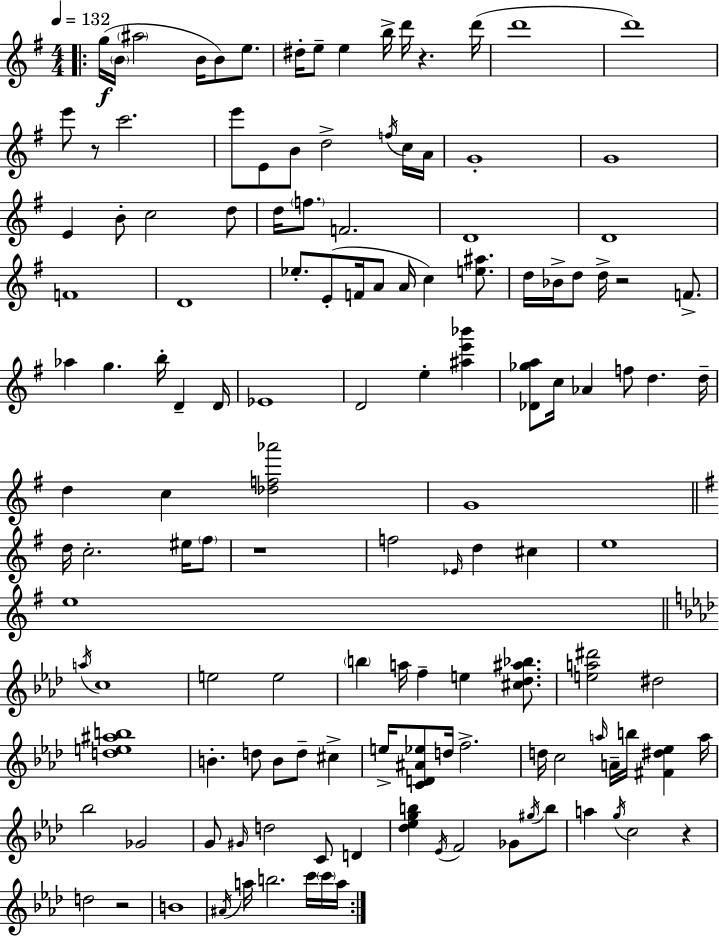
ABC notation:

X:1
T:
M:4/4
L:1/8
Q:1/4=132
K:Em
|: (!f!g/2 B/2 ^a4 B/2 B) e3/2 | .^d/2 !tenuto!e e2 !accent!b/2 =d'/2 z3 (=d'/2 | d'8 | d'8) |
e' z c'6 | e' E B !accent!d4 {/=f/2} c/2 A/2 | .G8 | G8 |
E2 .B c4 d | d/2 =f3/2 =F6 | D8 | D8 |
=F8 | D8 | ._e3/2 (.=E =F/2 A A/2 c2) [=e^a]3/2 | d/2 !accent!_B/2 d !accent!d/2 z4 !accent!=F3/2 |
_a2 g3 .b/2 !tenuto!D2 D/2 | _E8 | D4 .e2 [^ae'_b']2 | [_D_ga] c/2 _A2 =f =d3 !tenuto!=d/2 |
d2 c2 [_d=f_a']4 | G8 ||
K:Em
d/2 .c6 ^e/2 f | z8 | =f4 {_E/2} d2 ^c2 | e8 |
e8 ||
K:Ab
{/=a/2} c8 | =e4 =e4 | =b2 =a/2 !tenuto!f2 =e2 [^cd^a_b]3/2 | [=e=a^d']4 ^d4 |
[=d=e^a=b]8 | .=B3 =d =B !tenuto!=d !accent!^c2 | !accent!=e/2 [C=D^A_e] =d/2 !accent!f6 | =d/2 c4 {=a/2} !tenuto!=A/2 =b/2 [^F^de]2 =a/2 |
b4 _G4 | G {^G/2} =d4 C =D2 | [deg=b]2 {/E/2} F4 _G {/^g/2} =b | =a2 {/g/2} c4 z2 |
=d4 z4 | =B8 | {/^A/2} =a/2 =b6 c'/2 c'/2 =a/2 :|